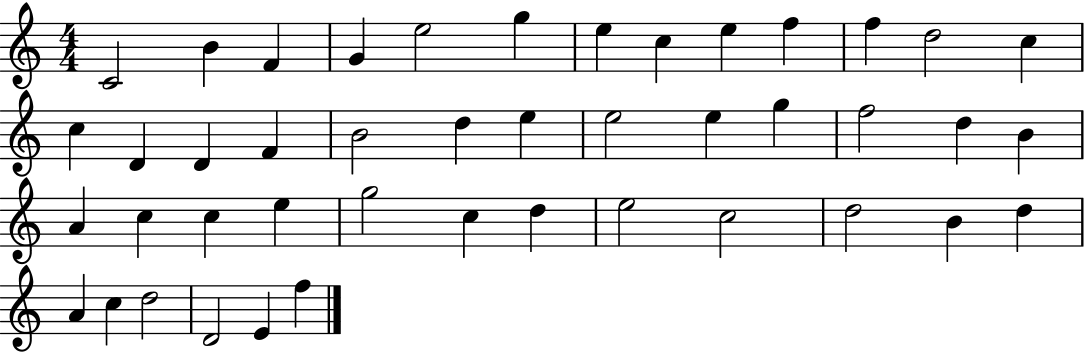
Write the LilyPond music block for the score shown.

{
  \clef treble
  \numericTimeSignature
  \time 4/4
  \key c \major
  c'2 b'4 f'4 | g'4 e''2 g''4 | e''4 c''4 e''4 f''4 | f''4 d''2 c''4 | \break c''4 d'4 d'4 f'4 | b'2 d''4 e''4 | e''2 e''4 g''4 | f''2 d''4 b'4 | \break a'4 c''4 c''4 e''4 | g''2 c''4 d''4 | e''2 c''2 | d''2 b'4 d''4 | \break a'4 c''4 d''2 | d'2 e'4 f''4 | \bar "|."
}